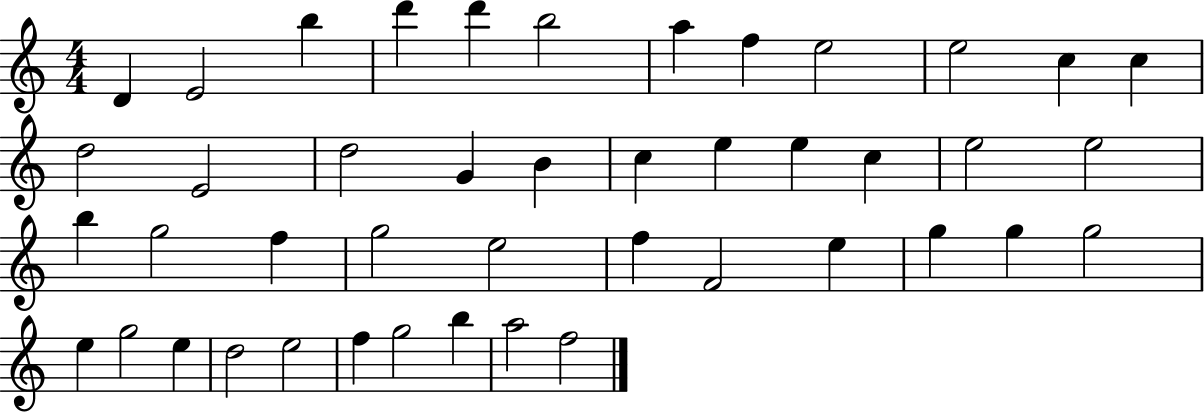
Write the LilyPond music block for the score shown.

{
  \clef treble
  \numericTimeSignature
  \time 4/4
  \key c \major
  d'4 e'2 b''4 | d'''4 d'''4 b''2 | a''4 f''4 e''2 | e''2 c''4 c''4 | \break d''2 e'2 | d''2 g'4 b'4 | c''4 e''4 e''4 c''4 | e''2 e''2 | \break b''4 g''2 f''4 | g''2 e''2 | f''4 f'2 e''4 | g''4 g''4 g''2 | \break e''4 g''2 e''4 | d''2 e''2 | f''4 g''2 b''4 | a''2 f''2 | \break \bar "|."
}